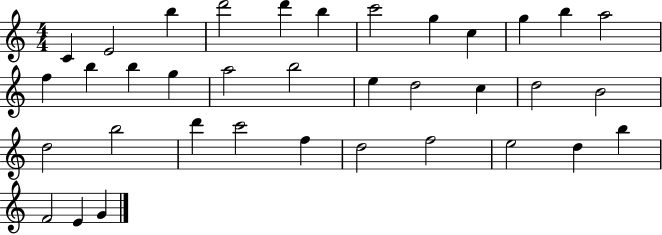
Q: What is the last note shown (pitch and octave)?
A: G4